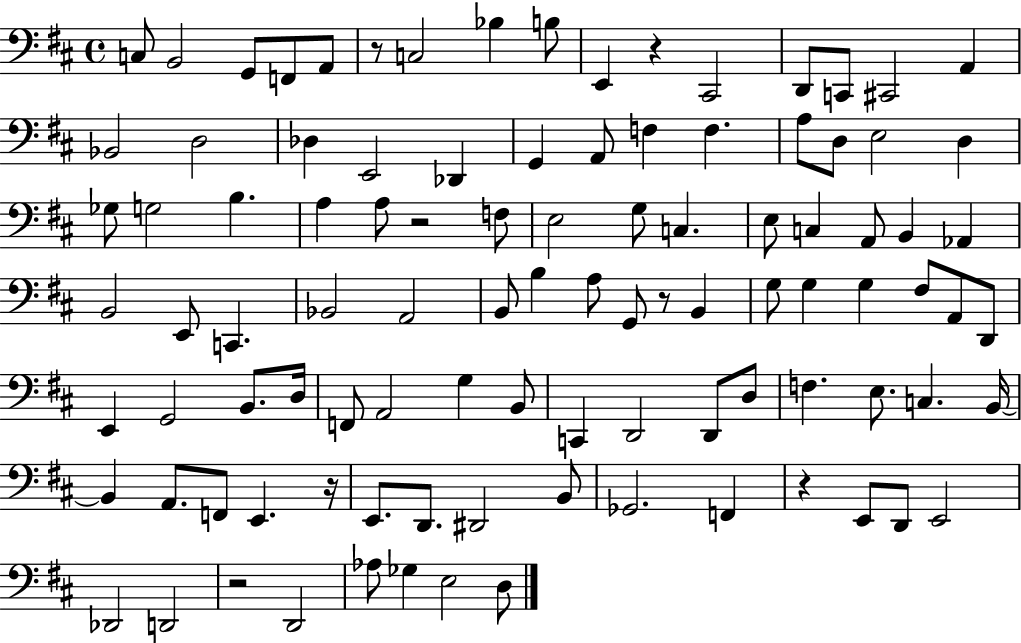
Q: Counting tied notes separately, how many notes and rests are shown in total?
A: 100